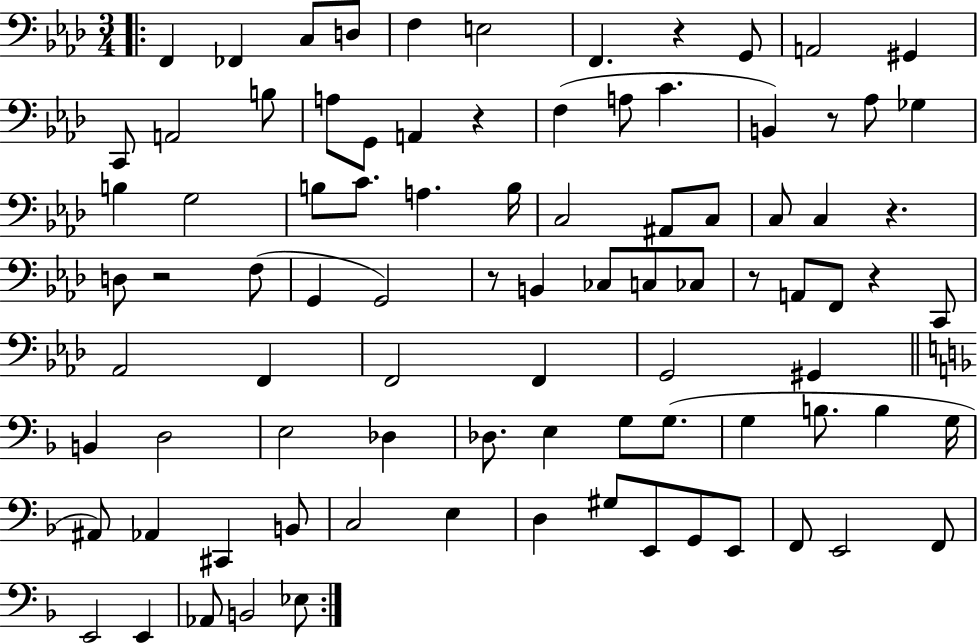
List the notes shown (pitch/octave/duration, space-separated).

F2/q Fb2/q C3/e D3/e F3/q E3/h F2/q. R/q G2/e A2/h G#2/q C2/e A2/h B3/e A3/e G2/e A2/q R/q F3/q A3/e C4/q. B2/q R/e Ab3/e Gb3/q B3/q G3/h B3/e C4/e. A3/q. B3/s C3/h A#2/e C3/e C3/e C3/q R/q. D3/e R/h F3/e G2/q G2/h R/e B2/q Cb3/e C3/e Cb3/e R/e A2/e F2/e R/q C2/e Ab2/h F2/q F2/h F2/q G2/h G#2/q B2/q D3/h E3/h Db3/q Db3/e. E3/q G3/e G3/e. G3/q B3/e. B3/q G3/s A#2/e Ab2/q C#2/q B2/e C3/h E3/q D3/q G#3/e E2/e G2/e E2/e F2/e E2/h F2/e E2/h E2/q Ab2/e B2/h Eb3/e